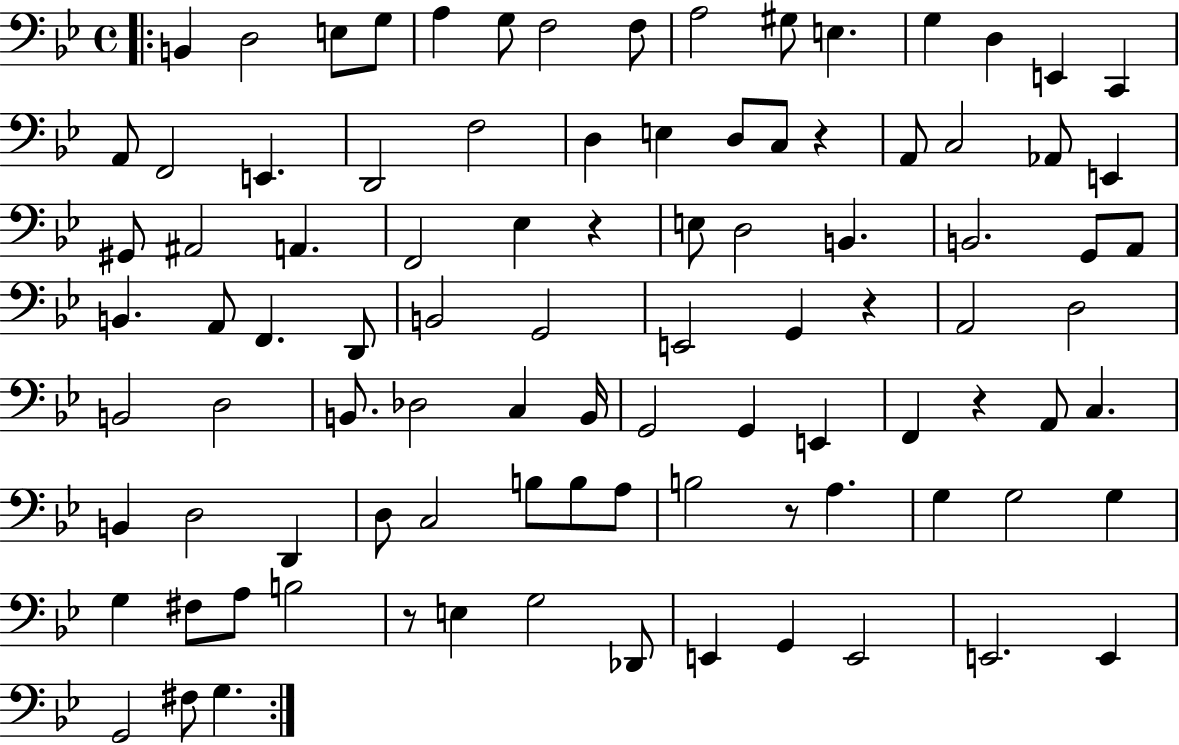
{
  \clef bass
  \time 4/4
  \defaultTimeSignature
  \key bes \major
  \repeat volta 2 { \bar ".|:" b,4 d2 e8 g8 | a4 g8 f2 f8 | a2 gis8 e4. | g4 d4 e,4 c,4 | \break a,8 f,2 e,4. | d,2 f2 | d4 e4 d8 c8 r4 | a,8 c2 aes,8 e,4 | \break gis,8 ais,2 a,4. | f,2 ees4 r4 | e8 d2 b,4. | b,2. g,8 a,8 | \break b,4. a,8 f,4. d,8 | b,2 g,2 | e,2 g,4 r4 | a,2 d2 | \break b,2 d2 | b,8. des2 c4 b,16 | g,2 g,4 e,4 | f,4 r4 a,8 c4. | \break b,4 d2 d,4 | d8 c2 b8 b8 a8 | b2 r8 a4. | g4 g2 g4 | \break g4 fis8 a8 b2 | r8 e4 g2 des,8 | e,4 g,4 e,2 | e,2. e,4 | \break g,2 fis8 g4. | }
}